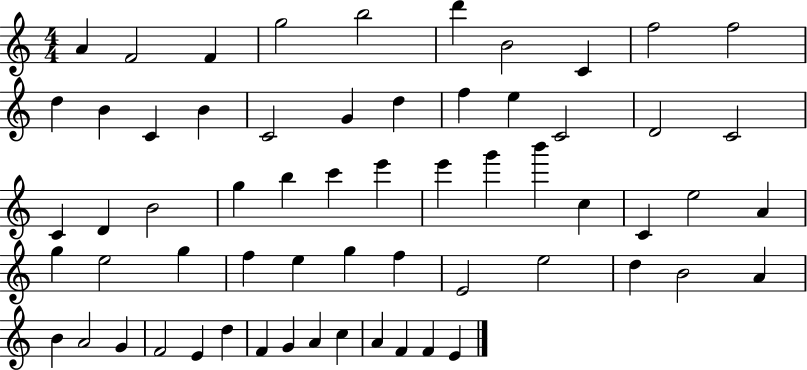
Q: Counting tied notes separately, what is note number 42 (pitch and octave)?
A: G5